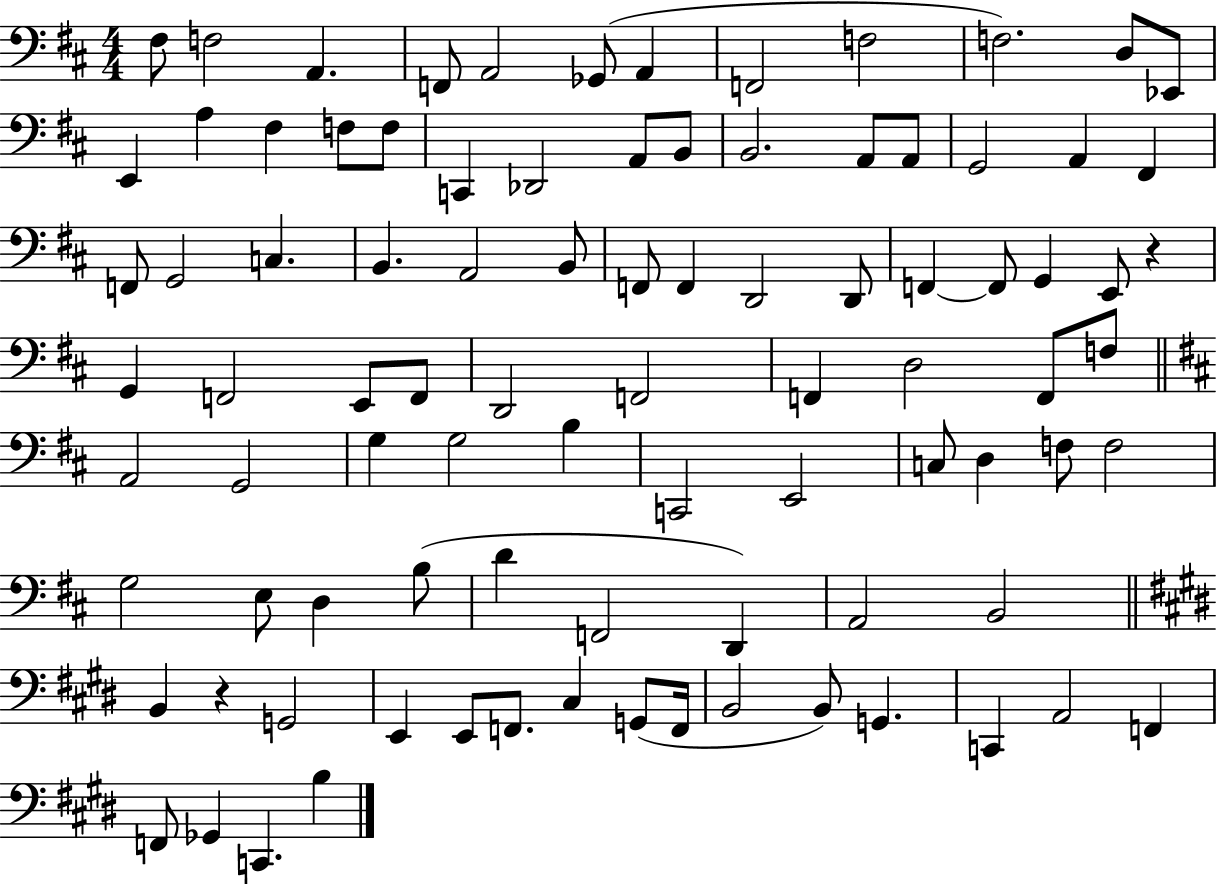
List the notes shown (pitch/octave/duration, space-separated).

F#3/e F3/h A2/q. F2/e A2/h Gb2/e A2/q F2/h F3/h F3/h. D3/e Eb2/e E2/q A3/q F#3/q F3/e F3/e C2/q Db2/h A2/e B2/e B2/h. A2/e A2/e G2/h A2/q F#2/q F2/e G2/h C3/q. B2/q. A2/h B2/e F2/e F2/q D2/h D2/e F2/q F2/e G2/q E2/e R/q G2/q F2/h E2/e F2/e D2/h F2/h F2/q D3/h F2/e F3/e A2/h G2/h G3/q G3/h B3/q C2/h E2/h C3/e D3/q F3/e F3/h G3/h E3/e D3/q B3/e D4/q F2/h D2/q A2/h B2/h B2/q R/q G2/h E2/q E2/e F2/e. C#3/q G2/e F2/s B2/h B2/e G2/q. C2/q A2/h F2/q F2/e Gb2/q C2/q. B3/q